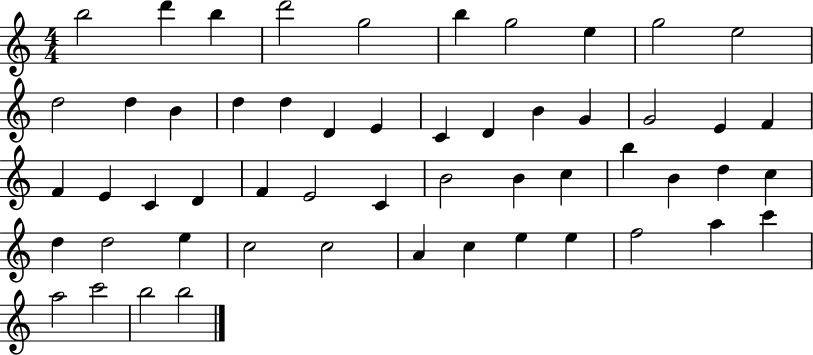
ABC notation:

X:1
T:
M:4/4
L:1/8
K:C
b4 d'2 b2 | d'4 g4 | b2 g4 e2 | g4 e4 |
d4 d2 B2 | d2 d2 D2 E2 | C2 D2 B2 G2 | G4 E2 F2 |
F2 E2 C2 D2 | F2 E4 C2 | B4 B2 c2 | b2 B2 d2 c2 |
d2 d4 e2 | c4 c4 | A2 c2 e2 e2 | f4 a2 c'2 |
a4 c'4 | b4 b4 |]